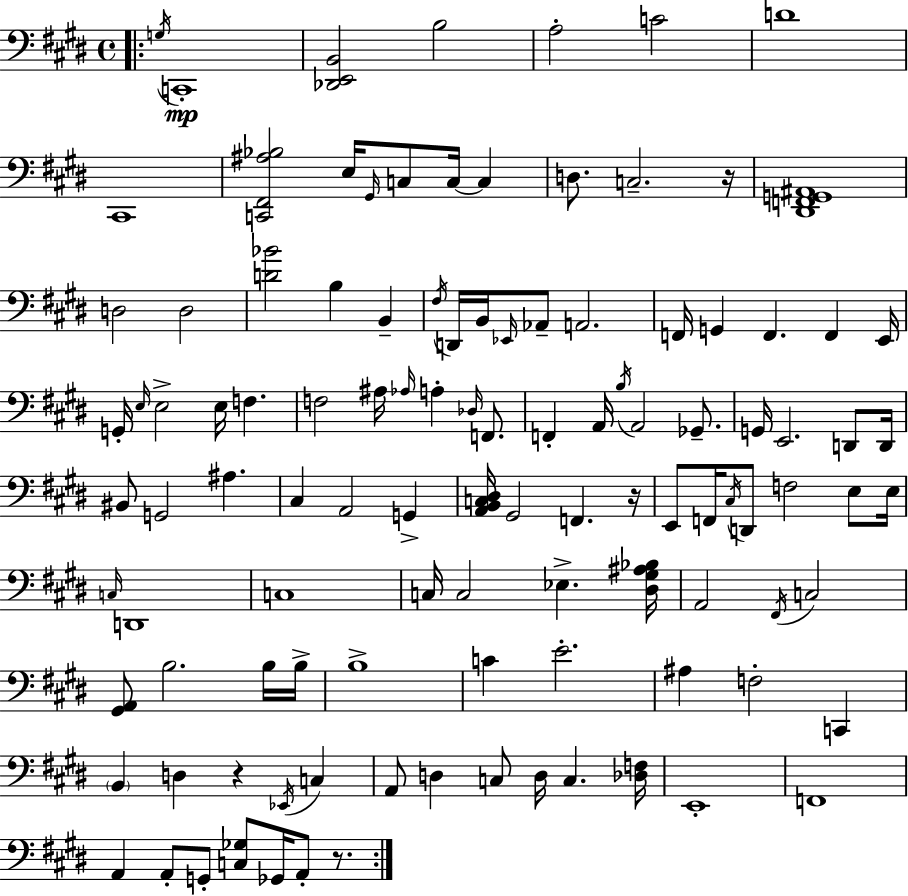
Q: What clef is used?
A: bass